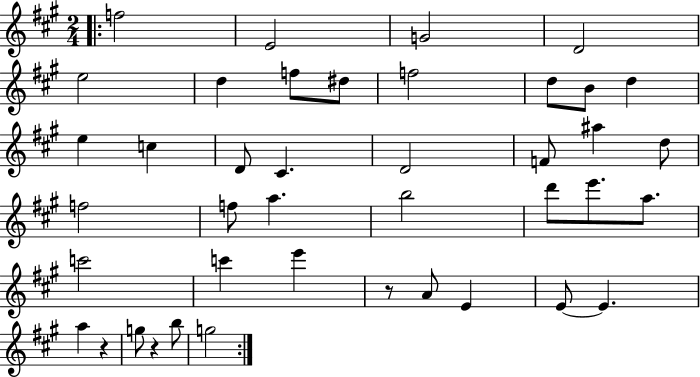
F5/h E4/h G4/h D4/h E5/h D5/q F5/e D#5/e F5/h D5/e B4/e D5/q E5/q C5/q D4/e C#4/q. D4/h F4/e A#5/q D5/e F5/h F5/e A5/q. B5/h D6/e E6/e. A5/e. C6/h C6/q E6/q R/e A4/e E4/q E4/e E4/q. A5/q R/q G5/e R/q B5/e G5/h